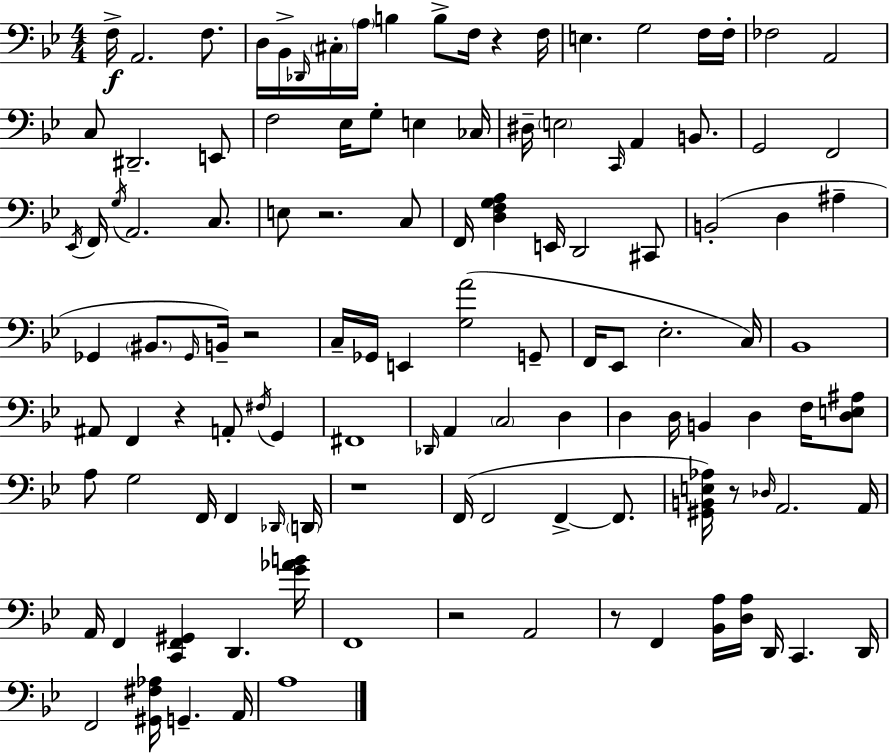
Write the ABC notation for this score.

X:1
T:
M:4/4
L:1/8
K:Bb clef=bass
!f!!accent!F,/2 A,,6 F,3/2 | D,/2 !accent!B,,/2 {_D,,/2} .^C,/2 A,/2 =B,2 !accent!=B, F,/2 z2 F,/2 | =E,3 G,4 F,/2 .F,/2 | _F,4 A,,4 |
C, !tenuto!^D,,6 =E,, | F,4 E,/2 .G, =E,2 _C,/2 | !tenuto!^D,/2 =E,4 {C,,/2} A,,2 =B,,3/2 | G,,4 F,,4 |
{/E,,/2} F,,/2 {/G,/2} A,,6 C,3/2 | =E, z6 C, | F,,/2 [D,F,G,A,]2 =E,,/2 D,,4 ^C,, | (.=B,,4 D,2 !tenuto!^A,2 |
_G,,2 ^B,,3/2 {_G,,/2} !tenuto!=B,,/2) z4 | !tenuto!C,/2 _G,,/2 =E,,2 ([=G,A]4 !tenuto!=G,, | F,,/2 E,, .E,6 C,/2) | B,,8 |
^A,, F,,2 z2 .=A,, {/^F,/2} G,,2 | ^F,,8 | {_D,,/2} A,,2 C,4 =D,2 | D,2 D,/2 =B,,2 D,2 F,/2 [D,=E,^A,] |
A, G,4 F,,/2 F,,2 {_D,,/2} =D,,/2 | z8 | (F,,/2 F,,4 !accent!F,,2- F,,3/2 | [^G,,=B,,=E,_A,]/2) z {_D,/2} =A,,6 =A,,/2 |
A,,/2 F,,2 [C,,F,,^G,,]2 D,,3 [=G_A=B]/2 | F,,8 | z4 A,,4 | z F,,2 [B,,A,]/2 [D,A,]/2 D,,/2 C,,3 D,,/2 |
F,,4 [^G,,^F,_A,]/2 !tenuto!=G,,3 =A,,/2 | A,8 |]